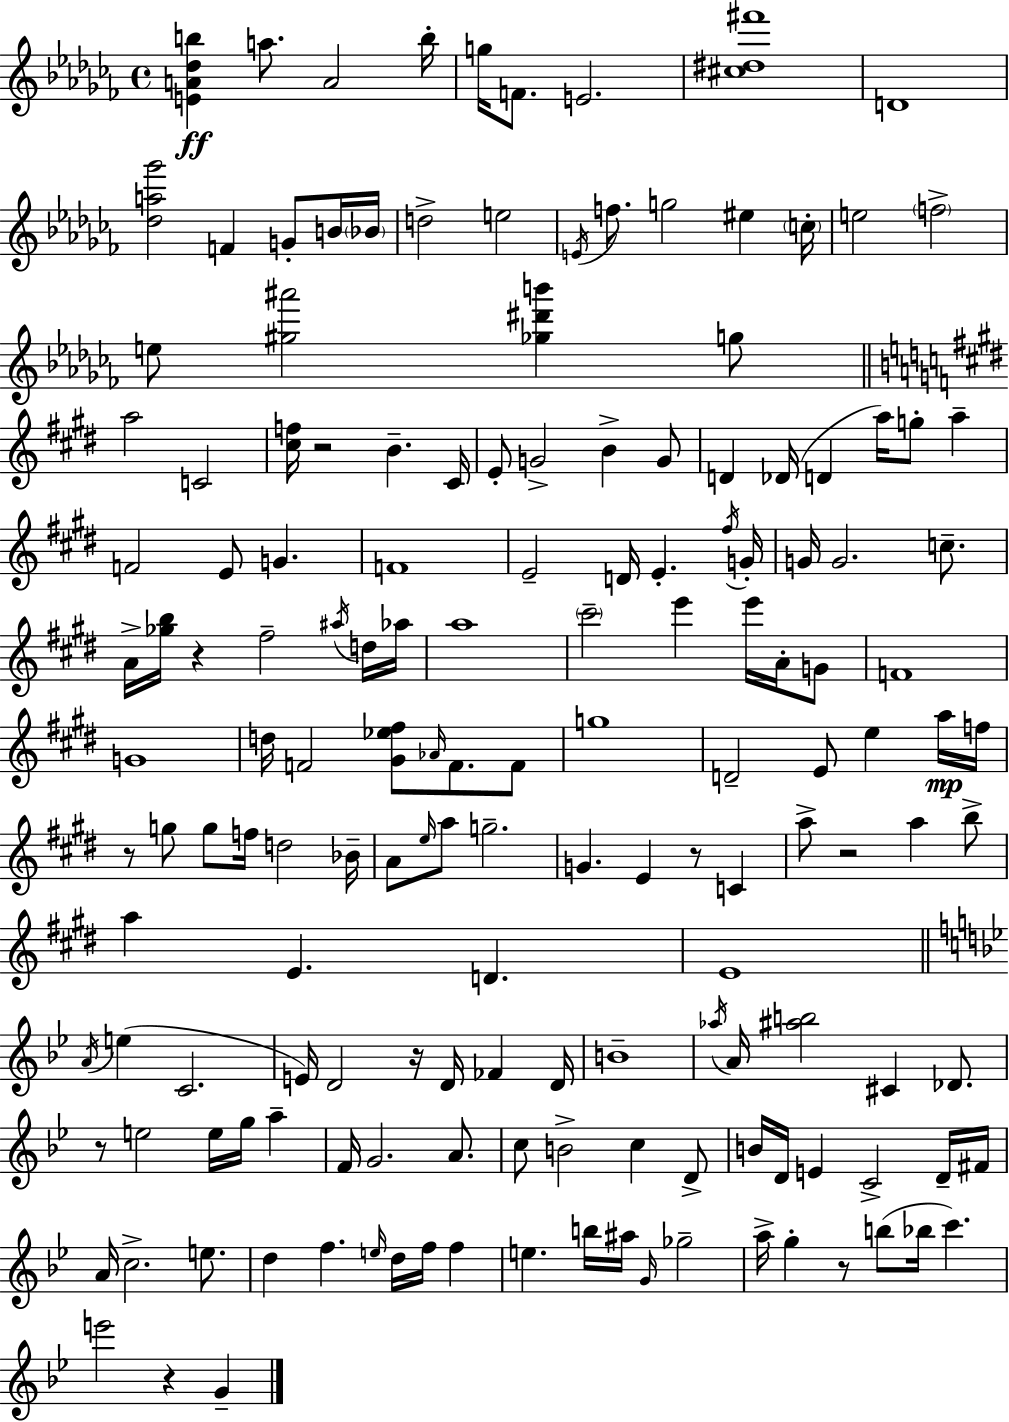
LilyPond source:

{
  \clef treble
  \time 4/4
  \defaultTimeSignature
  \key aes \minor
  <e' a' des'' b''>4\ff a''8. a'2 b''16-. | g''16 f'8. e'2. | <cis'' dis'' fis'''>1 | d'1 | \break <des'' a'' ges'''>2 f'4 g'8-. b'16 \parenthesize bes'16 | d''2-> e''2 | \acciaccatura { e'16 } f''8. g''2 eis''4 \parenthesize c''16-. | e''2 \parenthesize f''2-> | \break e''8 <gis'' ais'''>2 <ges'' dis''' b'''>4 g''8 | \bar "||" \break \key e \major a''2 c'2 | <cis'' f''>16 r2 b'4.-- cis'16 | e'8-. g'2-> b'4-> g'8 | d'4 des'16( d'4 a''16) g''8-. a''4-- | \break f'2 e'8 g'4. | f'1 | e'2-- d'16 e'4.-. \acciaccatura { fis''16 } g'16-. | g'16 g'2. c''8.-- | \break a'16-> <ges'' b''>16 r4 fis''2-- \acciaccatura { ais''16 } d''16 aes''16 | a''1 | \parenthesize cis'''2-- e'''4 e'''16 a'16-. g'8 | f'1 | \break g'1 | d''16 f'2 <gis' ees'' fis''>8 \grace { aes'16 } f'8. f'8 | g''1 | d'2-- e'8 e''4 a''16\mp f''16 | \break r8 g''8 g''8 f''16 d''2 bes'16-- | a'8 \grace { e''16 } a''8 g''2.-- | g'4. e'4 r8 c'4 | a''8-> r2 a''4 b''8-> | \break a''4 e'4. d'4. | e'1 | \bar "||" \break \key bes \major \acciaccatura { a'16 } e''4( c'2. | e'16) d'2 r16 d'16 fes'4 d'16 | b'1-- | \acciaccatura { aes''16 } a'16 <ais'' b''>2 cis'4 des'8. | \break r8 e''2 e''16 g''16 a''4-- | f'16 g'2. a'8. | c''8 b'2-> c''4 d'8-> | b'16 d'16 e'4 c'2-> d'16-- fis'16 | \break a'16 c''2.-> e''8. | d''4 f''4. \grace { e''16 } d''16 f''16 f''4 | e''4. b''16 ais''16 \grace { g'16 } ges''2-- | a''16-> g''4-. r8 b''8( bes''16 c'''4.) | \break e'''2 r4 g'4-- | \bar "|."
}